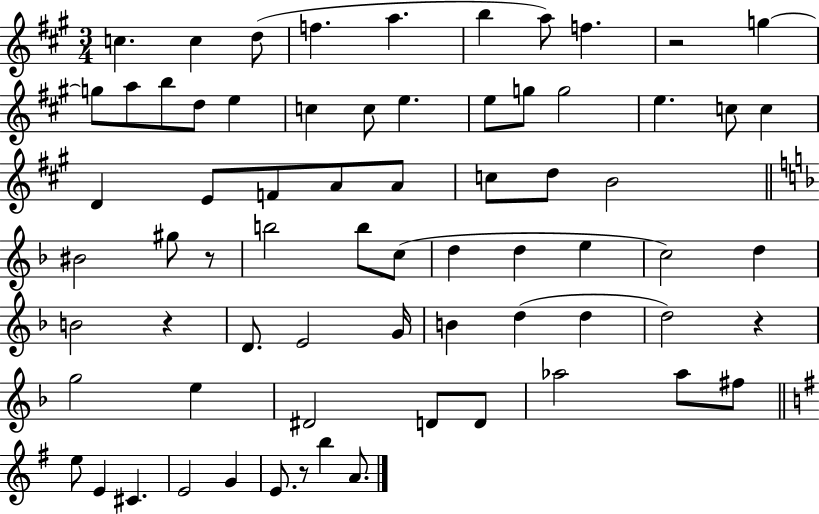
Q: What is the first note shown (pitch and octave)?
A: C5